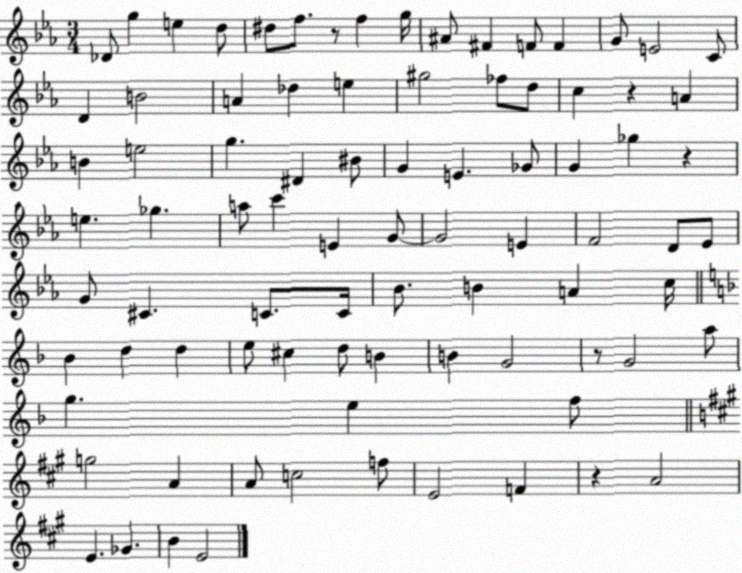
X:1
T:
M:3/4
L:1/8
K:Eb
_D g2 =e2 =d | ^d f3/2 z f2 g/2 | ^A ^F2 =F =F2 | G =E4 C |
D2 =B4 | =A2 _d2 =e2 | ^g4 _f d | c2 z2 =A2 |
=B2 =e4 | g3 ^D2 ^B | G2 =E3 _G | G2 _g2 z2 |
=e3 _g3 | =a c'2 =E2 G- | G4 =E2 | F4 D E |
G ^C3 =C3/2 =C/2 | B3/2 =B2 =A2 c/2 ||
K:F
B2 d2 d2 | e ^c2 d =B2 | =B2 G4 | z G4 a |
g3 e2 f ||
K:A
=g4 A2 | A =c4 =f | E4 =F2 | z2 A4 |
E3 _G3 | B2 E4 |]